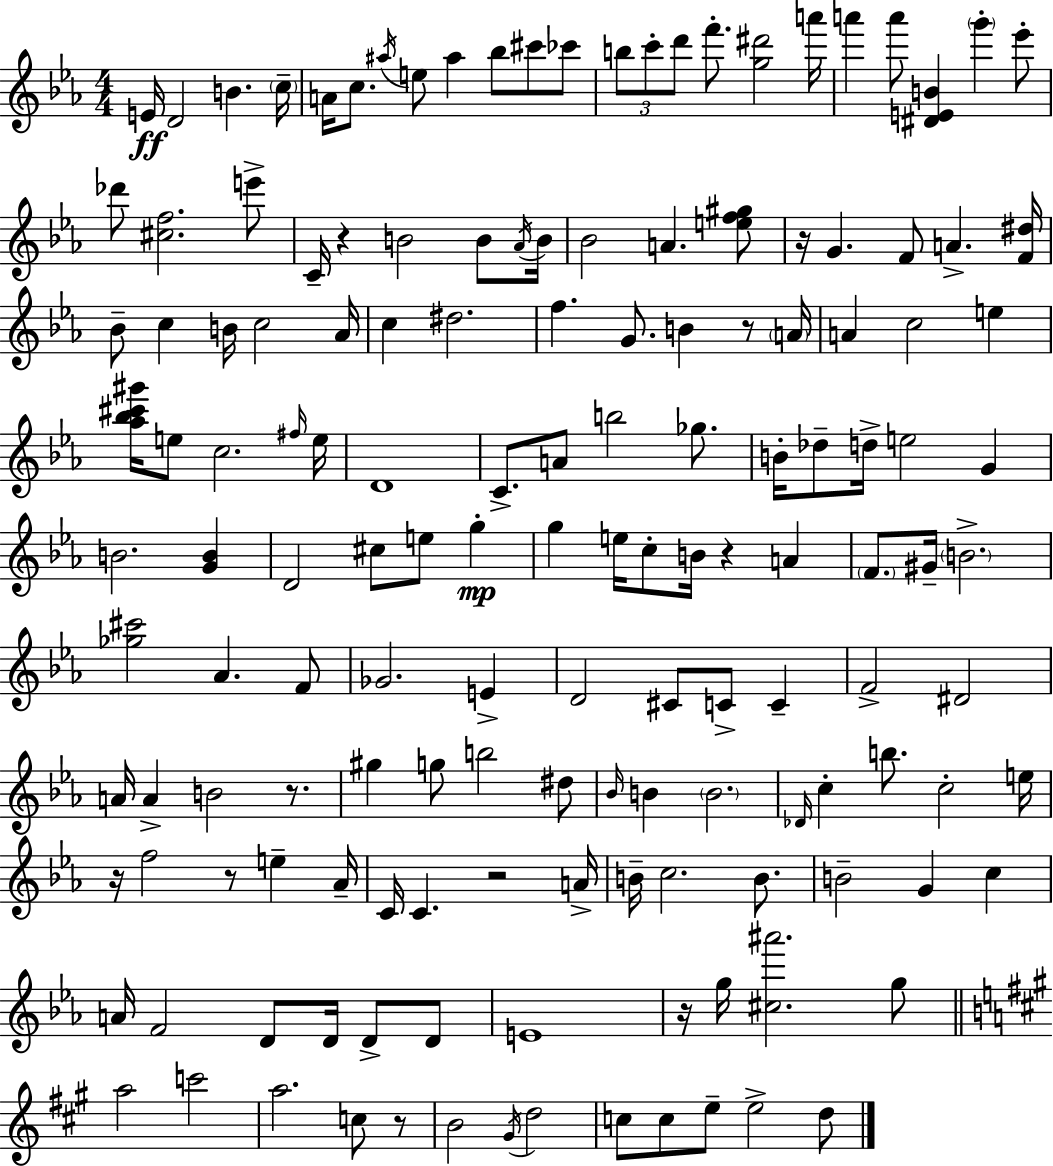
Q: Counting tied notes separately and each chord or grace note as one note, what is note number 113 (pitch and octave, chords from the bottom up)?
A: A4